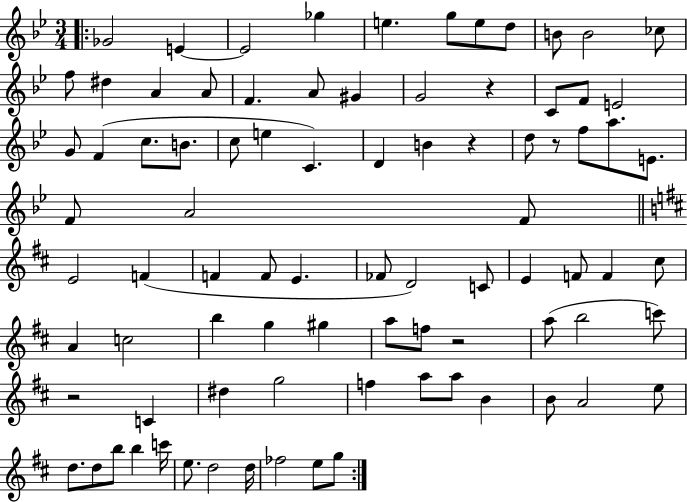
X:1
T:
M:3/4
L:1/8
K:Bb
|: _G4 =E2- | =E4 _g2 | =e3 g =e d | =B =B4 _c |
f ^d2 A2 A | F3 A ^G2 | G4 z2 | C F =E4 |
G (F2 c3/2 =B3/2 | c =e2 C3) | D2 =B2 z2 | d z f a3/2 =E3/2 |
F A4 F ||
K:Bm
E4 (=F2 | =F2 =F E3 | _F D4) =C | E2 =F =F2 c |
A2 =c4 | b2 g2 ^g2 | a =f z4 | (a b4 =c') |
z4 =C2 | ^d2 g4 | =f2 a a B2 | B A4 e |
d3/2 d b b2 =c'/2 | e3/2 d4 d/2 | _f4 e g :|